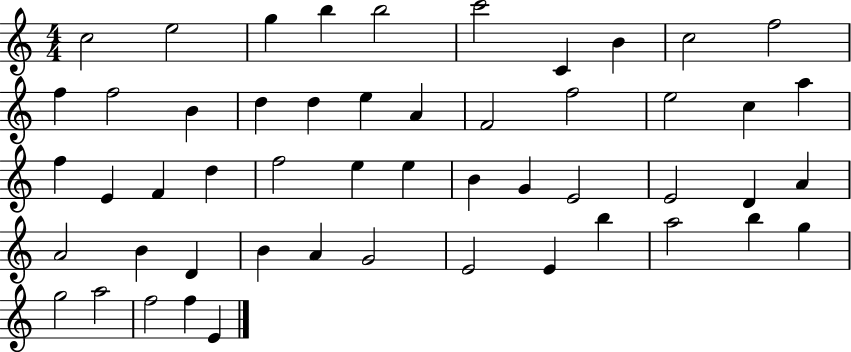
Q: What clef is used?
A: treble